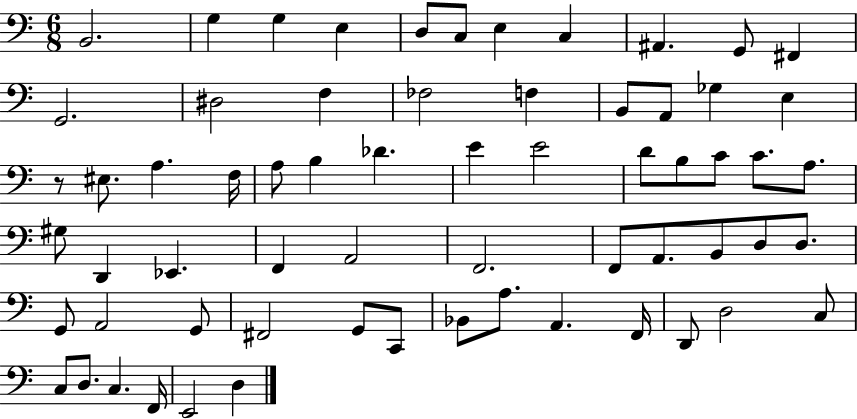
{
  \clef bass
  \numericTimeSignature
  \time 6/8
  \key c \major
  b,2. | g4 g4 e4 | d8 c8 e4 c4 | ais,4. g,8 fis,4 | \break g,2. | dis2 f4 | fes2 f4 | b,8 a,8 ges4 e4 | \break r8 eis8. a4. f16 | a8 b4 des'4. | e'4 e'2 | d'8 b8 c'8 c'8. a8. | \break gis8 d,4 ees,4. | f,4 a,2 | f,2. | f,8 a,8. b,8 d8 d8. | \break g,8 a,2 g,8 | fis,2 g,8 c,8 | bes,8 a8. a,4. f,16 | d,8 d2 c8 | \break c8 d8. c4. f,16 | e,2 d4 | \bar "|."
}